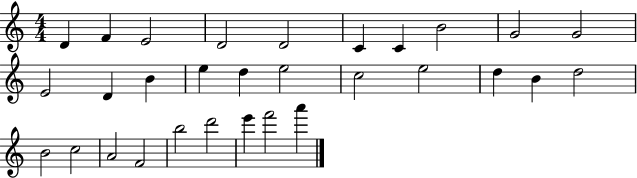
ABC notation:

X:1
T:
M:4/4
L:1/8
K:C
D2 F2 E4 | D4 D4 | C2 C2 B4 | G4 G4 |
E4 D2 B2 | e2 d2 e4 | c4 e4 | d2 B2 d4 |
B4 c4 | A4 F4 | b4 d'4 | e'2 f'4 a'2 |]